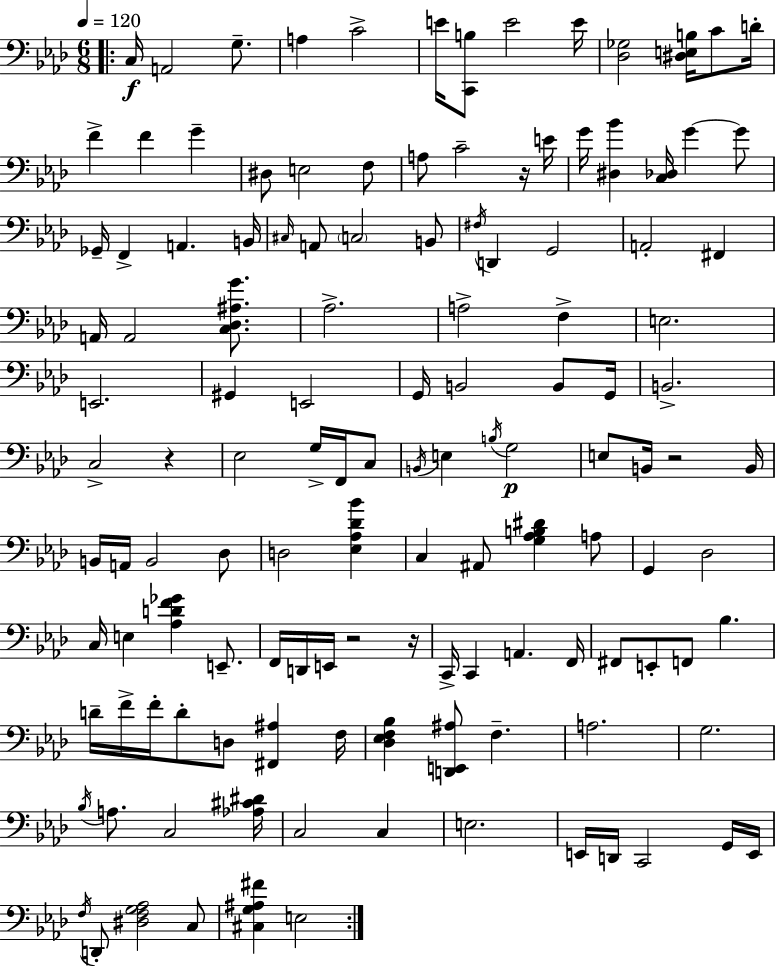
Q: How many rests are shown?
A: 5